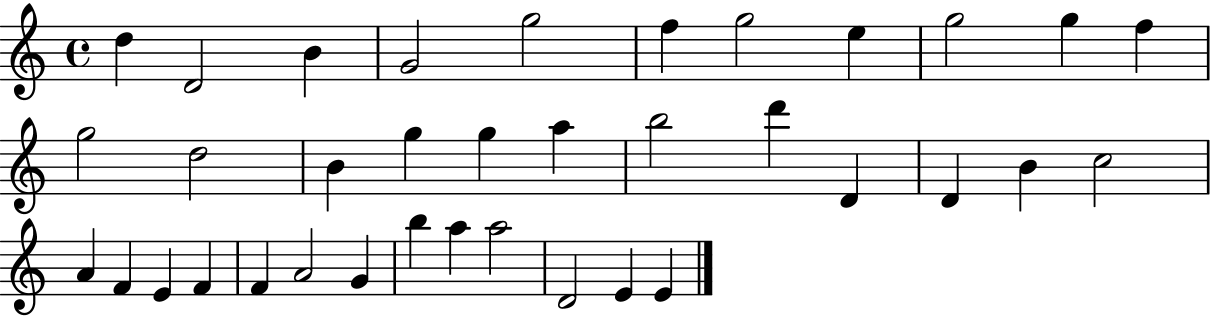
{
  \clef treble
  \time 4/4
  \defaultTimeSignature
  \key c \major
  d''4 d'2 b'4 | g'2 g''2 | f''4 g''2 e''4 | g''2 g''4 f''4 | \break g''2 d''2 | b'4 g''4 g''4 a''4 | b''2 d'''4 d'4 | d'4 b'4 c''2 | \break a'4 f'4 e'4 f'4 | f'4 a'2 g'4 | b''4 a''4 a''2 | d'2 e'4 e'4 | \break \bar "|."
}